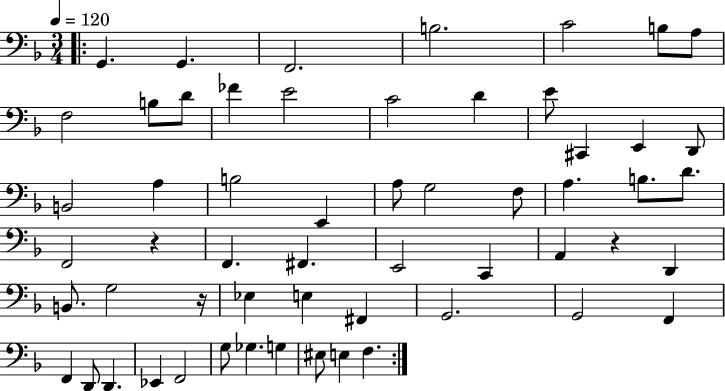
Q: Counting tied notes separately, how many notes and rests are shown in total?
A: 57